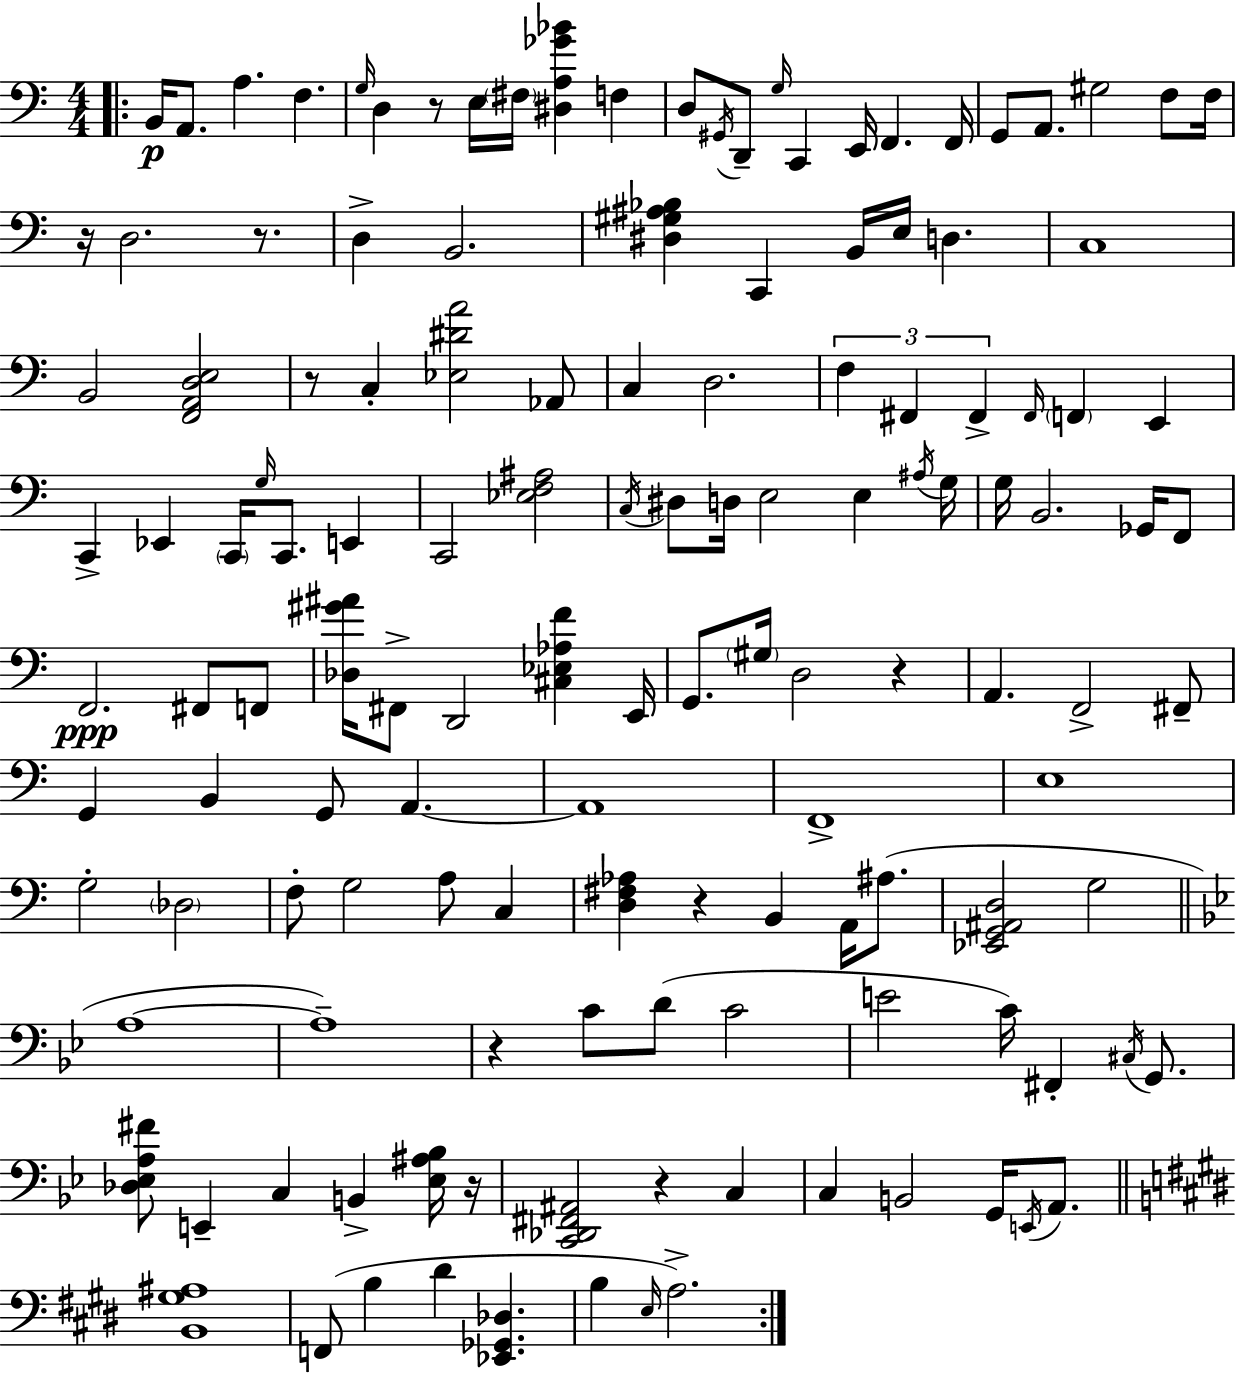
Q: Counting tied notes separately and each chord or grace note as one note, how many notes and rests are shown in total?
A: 136